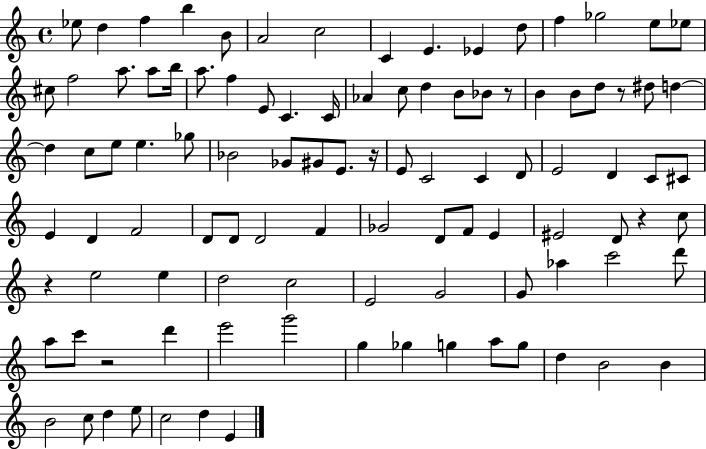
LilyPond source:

{
  \clef treble
  \time 4/4
  \defaultTimeSignature
  \key c \major
  ees''8 d''4 f''4 b''4 b'8 | a'2 c''2 | c'4 e'4. ees'4 d''8 | f''4 ges''2 e''8 ees''8 | \break cis''8 f''2 a''8. a''8 b''16 | a''8. f''4 e'8 c'4. c'16 | aes'4 c''8 d''4 b'8 bes'8 r8 | b'4 b'8 d''8 r8 dis''8 d''4~ | \break d''4 c''8 e''8 e''4. ges''8 | bes'2 ges'8 gis'8 e'8. r16 | e'8 c'2 c'4 d'8 | e'2 d'4 c'8 cis'8 | \break e'4 d'4 f'2 | d'8 d'8 d'2 f'4 | ges'2 d'8 f'8 e'4 | eis'2 d'8 r4 c''8 | \break r4 e''2 e''4 | d''2 c''2 | e'2 g'2 | g'8 aes''4 c'''2 d'''8 | \break a''8 c'''8 r2 d'''4 | e'''2 g'''2 | g''4 ges''4 g''4 a''8 g''8 | d''4 b'2 b'4 | \break b'2 c''8 d''4 e''8 | c''2 d''4 e'4 | \bar "|."
}